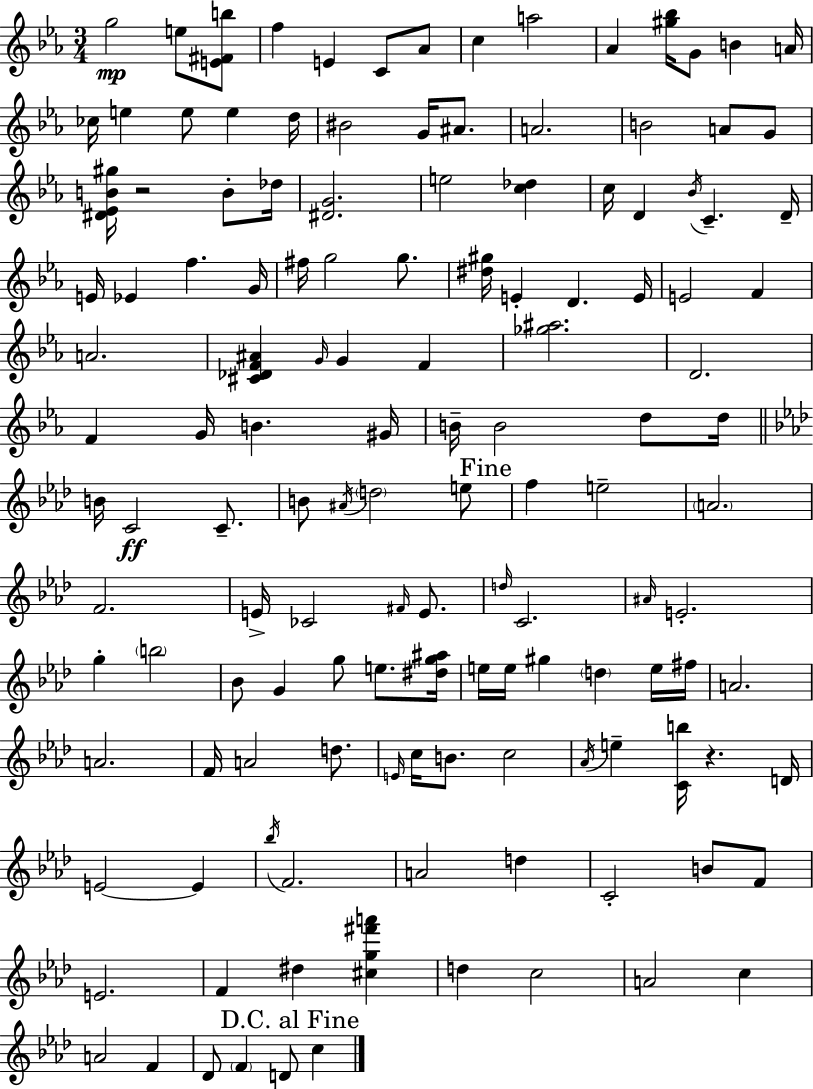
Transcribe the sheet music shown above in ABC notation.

X:1
T:
M:3/4
L:1/8
K:Eb
!mp!g4 =e [=E^F=b] | f2 =E2 C A | c2 =a4 | A2 [^gb]/2 =G =B2 =A/2 |
_c/2 =e2 =e =e2 d/2 | ^B4 G/2 ^A3/2 | =A6 | =B4 =A G |
[^DE=B^g]/2 z4 .=B _d/2 | [^DG]6 | =e4 [c_d]2 | c/2 D2 {/B/2} !tenuto!C3 !tenuto!D/2 |
=E/2 _E2 f3 G/2 | ^f/2 g4 g3/2 | [^d^g]/2 .=E2 =D3 =E/2 | =E4 F2 |
=A6 | [^C_DF^A]2 {G/2} G2 F2 | [_g^a]6 | D6 |
F2 G/2 =B3 ^G/2 | !tenuto!=B/2 =B4 d d/2 ||
K:Fm
=B/2 !ff!C4 !tenuto!C3/2 | =B {/^A/2} =d4 =e "^Fine"| f2 !tenuto!=e4 | =A6 |
F6 | !accent!=E/2 _C4 {^F/2} =E3/2 | {=d/2} C6 | {^A/2} .=E6 |
.g2 =b4 | B G2 g =e3/2 [^dg^a]/2 | =e/2 =e/2 ^g2 =d2 =e/2 ^f/2 | =A6 |
=A6 | F/2 =A4 =d3/2 | {=E/2} c/2 =B3/2 c4 | {/A/2} !tenuto!=e2 [C=b]/2 z3 =D/2 |
=E4- =E2 | {/b/2} F6 | =A4 =d2 | .C4 =B F |
=E6 | F2 ^d2 [^cg^f'=a']2 | =d2 c4 | =A4 c2 |
=A4 F2 | D F2 =D c2 "^D.C. al Fine"|]